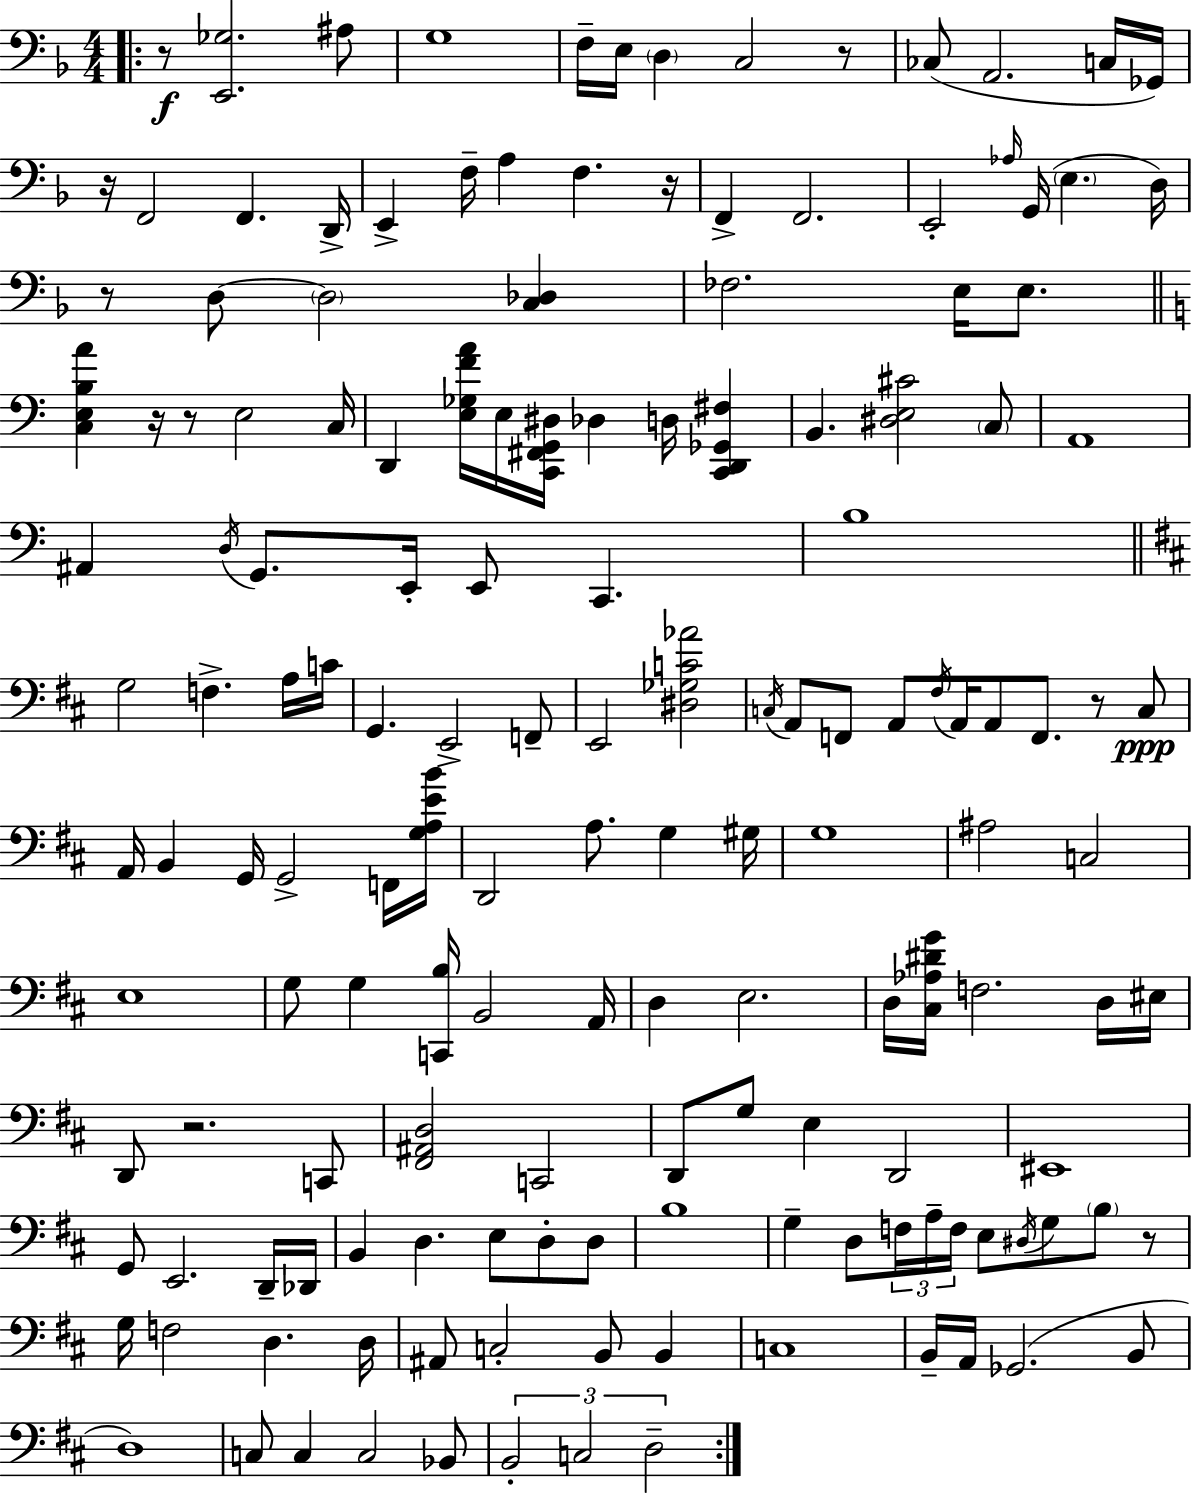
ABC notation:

X:1
T:
M:4/4
L:1/8
K:Dm clef=bass
|: !f!z [E,,_G,]6 ^A, | G,8 | !tenuto!F,/2 E,/2 D,2 C,4 z | (_C, A,,6 =C,/2 _G,,/2) |
z/2 F,,4 F,,3 !accent!D,,/2 | !accent!E,,2 !tenuto!F,/2 A,2 F,3 z/2 | !accent!F,,2 F,,6 | .E,,4 {_A,/2} (G,,/2 E,3 D,/2) |
z D,- D,4 [C,_D,]2 | _F,6 E,/2 E,3/2 ||
K:C clef=bass
[C,E,B,A]2 z/2 z E,4 C,/2 | D,,2 [E,_G,FA]/2 E,/2 [C,,^F,,=G,,^D,]/2 _D,2 =D,/2 [C,,=D,,_G,,^F,]2 | B,,3 [^D,E,^C]4 =C, | A,,8 |
^A,,2 {/D,/2} G,,3/2 .E,,/2 E,, C,,3 | B,8 ||
K:D clef=bass
G,4 !accent!=F,3 A,/2 =C/2 | G,,3 !accent!E,,4 !tenuto!=F,, | E,,4 [^D,_G,=C_A]4 | {/=C,/2} A,, =F,, A,, {/^F,/2} A,,/2 A,, =F,,3/2 z !ppp!=C, |
A,,/2 B,,2 G,,/2 !accent!G,,4 =F,,/2 [G,A,EB]/2 | D,,4 A,3/2 G,2 ^G,/2 | G,8 | ^A,4 =C,4 |
E,8 | G, G,2 [=C,,B,]/2 B,,4 A,,/2 | D,2 E,6 | D,/2 [C,_A,^DG]/2 =F,6 =D,/2 ^E,/2 |
D,, z6 =C,, | [F,,^A,,D,]4 =C,,4 | D,, G, E,2 D,,4 | ^E,,8 |
G,, E,,6 !tenuto!D,,/2 _D,,/2 | B,,2 D,3 E, .D, D, | B,8 | !tenuto!G,2 D, (3=F,/2 !tenuto!A,/2 =F,/2 E, {/^D,/2} G, B, z |
G,/2 =F,4 D,3 D,/2 | ^A,, .=C,4 B,, B,,2 | =C,8 | !tenuto!B,,/2 A,,/2 (_G,,6 B,, |
D,8) | =C, =C,2 =C,4 _B,, | (3.B,,4 =C,4 !tenuto!D,4 :|